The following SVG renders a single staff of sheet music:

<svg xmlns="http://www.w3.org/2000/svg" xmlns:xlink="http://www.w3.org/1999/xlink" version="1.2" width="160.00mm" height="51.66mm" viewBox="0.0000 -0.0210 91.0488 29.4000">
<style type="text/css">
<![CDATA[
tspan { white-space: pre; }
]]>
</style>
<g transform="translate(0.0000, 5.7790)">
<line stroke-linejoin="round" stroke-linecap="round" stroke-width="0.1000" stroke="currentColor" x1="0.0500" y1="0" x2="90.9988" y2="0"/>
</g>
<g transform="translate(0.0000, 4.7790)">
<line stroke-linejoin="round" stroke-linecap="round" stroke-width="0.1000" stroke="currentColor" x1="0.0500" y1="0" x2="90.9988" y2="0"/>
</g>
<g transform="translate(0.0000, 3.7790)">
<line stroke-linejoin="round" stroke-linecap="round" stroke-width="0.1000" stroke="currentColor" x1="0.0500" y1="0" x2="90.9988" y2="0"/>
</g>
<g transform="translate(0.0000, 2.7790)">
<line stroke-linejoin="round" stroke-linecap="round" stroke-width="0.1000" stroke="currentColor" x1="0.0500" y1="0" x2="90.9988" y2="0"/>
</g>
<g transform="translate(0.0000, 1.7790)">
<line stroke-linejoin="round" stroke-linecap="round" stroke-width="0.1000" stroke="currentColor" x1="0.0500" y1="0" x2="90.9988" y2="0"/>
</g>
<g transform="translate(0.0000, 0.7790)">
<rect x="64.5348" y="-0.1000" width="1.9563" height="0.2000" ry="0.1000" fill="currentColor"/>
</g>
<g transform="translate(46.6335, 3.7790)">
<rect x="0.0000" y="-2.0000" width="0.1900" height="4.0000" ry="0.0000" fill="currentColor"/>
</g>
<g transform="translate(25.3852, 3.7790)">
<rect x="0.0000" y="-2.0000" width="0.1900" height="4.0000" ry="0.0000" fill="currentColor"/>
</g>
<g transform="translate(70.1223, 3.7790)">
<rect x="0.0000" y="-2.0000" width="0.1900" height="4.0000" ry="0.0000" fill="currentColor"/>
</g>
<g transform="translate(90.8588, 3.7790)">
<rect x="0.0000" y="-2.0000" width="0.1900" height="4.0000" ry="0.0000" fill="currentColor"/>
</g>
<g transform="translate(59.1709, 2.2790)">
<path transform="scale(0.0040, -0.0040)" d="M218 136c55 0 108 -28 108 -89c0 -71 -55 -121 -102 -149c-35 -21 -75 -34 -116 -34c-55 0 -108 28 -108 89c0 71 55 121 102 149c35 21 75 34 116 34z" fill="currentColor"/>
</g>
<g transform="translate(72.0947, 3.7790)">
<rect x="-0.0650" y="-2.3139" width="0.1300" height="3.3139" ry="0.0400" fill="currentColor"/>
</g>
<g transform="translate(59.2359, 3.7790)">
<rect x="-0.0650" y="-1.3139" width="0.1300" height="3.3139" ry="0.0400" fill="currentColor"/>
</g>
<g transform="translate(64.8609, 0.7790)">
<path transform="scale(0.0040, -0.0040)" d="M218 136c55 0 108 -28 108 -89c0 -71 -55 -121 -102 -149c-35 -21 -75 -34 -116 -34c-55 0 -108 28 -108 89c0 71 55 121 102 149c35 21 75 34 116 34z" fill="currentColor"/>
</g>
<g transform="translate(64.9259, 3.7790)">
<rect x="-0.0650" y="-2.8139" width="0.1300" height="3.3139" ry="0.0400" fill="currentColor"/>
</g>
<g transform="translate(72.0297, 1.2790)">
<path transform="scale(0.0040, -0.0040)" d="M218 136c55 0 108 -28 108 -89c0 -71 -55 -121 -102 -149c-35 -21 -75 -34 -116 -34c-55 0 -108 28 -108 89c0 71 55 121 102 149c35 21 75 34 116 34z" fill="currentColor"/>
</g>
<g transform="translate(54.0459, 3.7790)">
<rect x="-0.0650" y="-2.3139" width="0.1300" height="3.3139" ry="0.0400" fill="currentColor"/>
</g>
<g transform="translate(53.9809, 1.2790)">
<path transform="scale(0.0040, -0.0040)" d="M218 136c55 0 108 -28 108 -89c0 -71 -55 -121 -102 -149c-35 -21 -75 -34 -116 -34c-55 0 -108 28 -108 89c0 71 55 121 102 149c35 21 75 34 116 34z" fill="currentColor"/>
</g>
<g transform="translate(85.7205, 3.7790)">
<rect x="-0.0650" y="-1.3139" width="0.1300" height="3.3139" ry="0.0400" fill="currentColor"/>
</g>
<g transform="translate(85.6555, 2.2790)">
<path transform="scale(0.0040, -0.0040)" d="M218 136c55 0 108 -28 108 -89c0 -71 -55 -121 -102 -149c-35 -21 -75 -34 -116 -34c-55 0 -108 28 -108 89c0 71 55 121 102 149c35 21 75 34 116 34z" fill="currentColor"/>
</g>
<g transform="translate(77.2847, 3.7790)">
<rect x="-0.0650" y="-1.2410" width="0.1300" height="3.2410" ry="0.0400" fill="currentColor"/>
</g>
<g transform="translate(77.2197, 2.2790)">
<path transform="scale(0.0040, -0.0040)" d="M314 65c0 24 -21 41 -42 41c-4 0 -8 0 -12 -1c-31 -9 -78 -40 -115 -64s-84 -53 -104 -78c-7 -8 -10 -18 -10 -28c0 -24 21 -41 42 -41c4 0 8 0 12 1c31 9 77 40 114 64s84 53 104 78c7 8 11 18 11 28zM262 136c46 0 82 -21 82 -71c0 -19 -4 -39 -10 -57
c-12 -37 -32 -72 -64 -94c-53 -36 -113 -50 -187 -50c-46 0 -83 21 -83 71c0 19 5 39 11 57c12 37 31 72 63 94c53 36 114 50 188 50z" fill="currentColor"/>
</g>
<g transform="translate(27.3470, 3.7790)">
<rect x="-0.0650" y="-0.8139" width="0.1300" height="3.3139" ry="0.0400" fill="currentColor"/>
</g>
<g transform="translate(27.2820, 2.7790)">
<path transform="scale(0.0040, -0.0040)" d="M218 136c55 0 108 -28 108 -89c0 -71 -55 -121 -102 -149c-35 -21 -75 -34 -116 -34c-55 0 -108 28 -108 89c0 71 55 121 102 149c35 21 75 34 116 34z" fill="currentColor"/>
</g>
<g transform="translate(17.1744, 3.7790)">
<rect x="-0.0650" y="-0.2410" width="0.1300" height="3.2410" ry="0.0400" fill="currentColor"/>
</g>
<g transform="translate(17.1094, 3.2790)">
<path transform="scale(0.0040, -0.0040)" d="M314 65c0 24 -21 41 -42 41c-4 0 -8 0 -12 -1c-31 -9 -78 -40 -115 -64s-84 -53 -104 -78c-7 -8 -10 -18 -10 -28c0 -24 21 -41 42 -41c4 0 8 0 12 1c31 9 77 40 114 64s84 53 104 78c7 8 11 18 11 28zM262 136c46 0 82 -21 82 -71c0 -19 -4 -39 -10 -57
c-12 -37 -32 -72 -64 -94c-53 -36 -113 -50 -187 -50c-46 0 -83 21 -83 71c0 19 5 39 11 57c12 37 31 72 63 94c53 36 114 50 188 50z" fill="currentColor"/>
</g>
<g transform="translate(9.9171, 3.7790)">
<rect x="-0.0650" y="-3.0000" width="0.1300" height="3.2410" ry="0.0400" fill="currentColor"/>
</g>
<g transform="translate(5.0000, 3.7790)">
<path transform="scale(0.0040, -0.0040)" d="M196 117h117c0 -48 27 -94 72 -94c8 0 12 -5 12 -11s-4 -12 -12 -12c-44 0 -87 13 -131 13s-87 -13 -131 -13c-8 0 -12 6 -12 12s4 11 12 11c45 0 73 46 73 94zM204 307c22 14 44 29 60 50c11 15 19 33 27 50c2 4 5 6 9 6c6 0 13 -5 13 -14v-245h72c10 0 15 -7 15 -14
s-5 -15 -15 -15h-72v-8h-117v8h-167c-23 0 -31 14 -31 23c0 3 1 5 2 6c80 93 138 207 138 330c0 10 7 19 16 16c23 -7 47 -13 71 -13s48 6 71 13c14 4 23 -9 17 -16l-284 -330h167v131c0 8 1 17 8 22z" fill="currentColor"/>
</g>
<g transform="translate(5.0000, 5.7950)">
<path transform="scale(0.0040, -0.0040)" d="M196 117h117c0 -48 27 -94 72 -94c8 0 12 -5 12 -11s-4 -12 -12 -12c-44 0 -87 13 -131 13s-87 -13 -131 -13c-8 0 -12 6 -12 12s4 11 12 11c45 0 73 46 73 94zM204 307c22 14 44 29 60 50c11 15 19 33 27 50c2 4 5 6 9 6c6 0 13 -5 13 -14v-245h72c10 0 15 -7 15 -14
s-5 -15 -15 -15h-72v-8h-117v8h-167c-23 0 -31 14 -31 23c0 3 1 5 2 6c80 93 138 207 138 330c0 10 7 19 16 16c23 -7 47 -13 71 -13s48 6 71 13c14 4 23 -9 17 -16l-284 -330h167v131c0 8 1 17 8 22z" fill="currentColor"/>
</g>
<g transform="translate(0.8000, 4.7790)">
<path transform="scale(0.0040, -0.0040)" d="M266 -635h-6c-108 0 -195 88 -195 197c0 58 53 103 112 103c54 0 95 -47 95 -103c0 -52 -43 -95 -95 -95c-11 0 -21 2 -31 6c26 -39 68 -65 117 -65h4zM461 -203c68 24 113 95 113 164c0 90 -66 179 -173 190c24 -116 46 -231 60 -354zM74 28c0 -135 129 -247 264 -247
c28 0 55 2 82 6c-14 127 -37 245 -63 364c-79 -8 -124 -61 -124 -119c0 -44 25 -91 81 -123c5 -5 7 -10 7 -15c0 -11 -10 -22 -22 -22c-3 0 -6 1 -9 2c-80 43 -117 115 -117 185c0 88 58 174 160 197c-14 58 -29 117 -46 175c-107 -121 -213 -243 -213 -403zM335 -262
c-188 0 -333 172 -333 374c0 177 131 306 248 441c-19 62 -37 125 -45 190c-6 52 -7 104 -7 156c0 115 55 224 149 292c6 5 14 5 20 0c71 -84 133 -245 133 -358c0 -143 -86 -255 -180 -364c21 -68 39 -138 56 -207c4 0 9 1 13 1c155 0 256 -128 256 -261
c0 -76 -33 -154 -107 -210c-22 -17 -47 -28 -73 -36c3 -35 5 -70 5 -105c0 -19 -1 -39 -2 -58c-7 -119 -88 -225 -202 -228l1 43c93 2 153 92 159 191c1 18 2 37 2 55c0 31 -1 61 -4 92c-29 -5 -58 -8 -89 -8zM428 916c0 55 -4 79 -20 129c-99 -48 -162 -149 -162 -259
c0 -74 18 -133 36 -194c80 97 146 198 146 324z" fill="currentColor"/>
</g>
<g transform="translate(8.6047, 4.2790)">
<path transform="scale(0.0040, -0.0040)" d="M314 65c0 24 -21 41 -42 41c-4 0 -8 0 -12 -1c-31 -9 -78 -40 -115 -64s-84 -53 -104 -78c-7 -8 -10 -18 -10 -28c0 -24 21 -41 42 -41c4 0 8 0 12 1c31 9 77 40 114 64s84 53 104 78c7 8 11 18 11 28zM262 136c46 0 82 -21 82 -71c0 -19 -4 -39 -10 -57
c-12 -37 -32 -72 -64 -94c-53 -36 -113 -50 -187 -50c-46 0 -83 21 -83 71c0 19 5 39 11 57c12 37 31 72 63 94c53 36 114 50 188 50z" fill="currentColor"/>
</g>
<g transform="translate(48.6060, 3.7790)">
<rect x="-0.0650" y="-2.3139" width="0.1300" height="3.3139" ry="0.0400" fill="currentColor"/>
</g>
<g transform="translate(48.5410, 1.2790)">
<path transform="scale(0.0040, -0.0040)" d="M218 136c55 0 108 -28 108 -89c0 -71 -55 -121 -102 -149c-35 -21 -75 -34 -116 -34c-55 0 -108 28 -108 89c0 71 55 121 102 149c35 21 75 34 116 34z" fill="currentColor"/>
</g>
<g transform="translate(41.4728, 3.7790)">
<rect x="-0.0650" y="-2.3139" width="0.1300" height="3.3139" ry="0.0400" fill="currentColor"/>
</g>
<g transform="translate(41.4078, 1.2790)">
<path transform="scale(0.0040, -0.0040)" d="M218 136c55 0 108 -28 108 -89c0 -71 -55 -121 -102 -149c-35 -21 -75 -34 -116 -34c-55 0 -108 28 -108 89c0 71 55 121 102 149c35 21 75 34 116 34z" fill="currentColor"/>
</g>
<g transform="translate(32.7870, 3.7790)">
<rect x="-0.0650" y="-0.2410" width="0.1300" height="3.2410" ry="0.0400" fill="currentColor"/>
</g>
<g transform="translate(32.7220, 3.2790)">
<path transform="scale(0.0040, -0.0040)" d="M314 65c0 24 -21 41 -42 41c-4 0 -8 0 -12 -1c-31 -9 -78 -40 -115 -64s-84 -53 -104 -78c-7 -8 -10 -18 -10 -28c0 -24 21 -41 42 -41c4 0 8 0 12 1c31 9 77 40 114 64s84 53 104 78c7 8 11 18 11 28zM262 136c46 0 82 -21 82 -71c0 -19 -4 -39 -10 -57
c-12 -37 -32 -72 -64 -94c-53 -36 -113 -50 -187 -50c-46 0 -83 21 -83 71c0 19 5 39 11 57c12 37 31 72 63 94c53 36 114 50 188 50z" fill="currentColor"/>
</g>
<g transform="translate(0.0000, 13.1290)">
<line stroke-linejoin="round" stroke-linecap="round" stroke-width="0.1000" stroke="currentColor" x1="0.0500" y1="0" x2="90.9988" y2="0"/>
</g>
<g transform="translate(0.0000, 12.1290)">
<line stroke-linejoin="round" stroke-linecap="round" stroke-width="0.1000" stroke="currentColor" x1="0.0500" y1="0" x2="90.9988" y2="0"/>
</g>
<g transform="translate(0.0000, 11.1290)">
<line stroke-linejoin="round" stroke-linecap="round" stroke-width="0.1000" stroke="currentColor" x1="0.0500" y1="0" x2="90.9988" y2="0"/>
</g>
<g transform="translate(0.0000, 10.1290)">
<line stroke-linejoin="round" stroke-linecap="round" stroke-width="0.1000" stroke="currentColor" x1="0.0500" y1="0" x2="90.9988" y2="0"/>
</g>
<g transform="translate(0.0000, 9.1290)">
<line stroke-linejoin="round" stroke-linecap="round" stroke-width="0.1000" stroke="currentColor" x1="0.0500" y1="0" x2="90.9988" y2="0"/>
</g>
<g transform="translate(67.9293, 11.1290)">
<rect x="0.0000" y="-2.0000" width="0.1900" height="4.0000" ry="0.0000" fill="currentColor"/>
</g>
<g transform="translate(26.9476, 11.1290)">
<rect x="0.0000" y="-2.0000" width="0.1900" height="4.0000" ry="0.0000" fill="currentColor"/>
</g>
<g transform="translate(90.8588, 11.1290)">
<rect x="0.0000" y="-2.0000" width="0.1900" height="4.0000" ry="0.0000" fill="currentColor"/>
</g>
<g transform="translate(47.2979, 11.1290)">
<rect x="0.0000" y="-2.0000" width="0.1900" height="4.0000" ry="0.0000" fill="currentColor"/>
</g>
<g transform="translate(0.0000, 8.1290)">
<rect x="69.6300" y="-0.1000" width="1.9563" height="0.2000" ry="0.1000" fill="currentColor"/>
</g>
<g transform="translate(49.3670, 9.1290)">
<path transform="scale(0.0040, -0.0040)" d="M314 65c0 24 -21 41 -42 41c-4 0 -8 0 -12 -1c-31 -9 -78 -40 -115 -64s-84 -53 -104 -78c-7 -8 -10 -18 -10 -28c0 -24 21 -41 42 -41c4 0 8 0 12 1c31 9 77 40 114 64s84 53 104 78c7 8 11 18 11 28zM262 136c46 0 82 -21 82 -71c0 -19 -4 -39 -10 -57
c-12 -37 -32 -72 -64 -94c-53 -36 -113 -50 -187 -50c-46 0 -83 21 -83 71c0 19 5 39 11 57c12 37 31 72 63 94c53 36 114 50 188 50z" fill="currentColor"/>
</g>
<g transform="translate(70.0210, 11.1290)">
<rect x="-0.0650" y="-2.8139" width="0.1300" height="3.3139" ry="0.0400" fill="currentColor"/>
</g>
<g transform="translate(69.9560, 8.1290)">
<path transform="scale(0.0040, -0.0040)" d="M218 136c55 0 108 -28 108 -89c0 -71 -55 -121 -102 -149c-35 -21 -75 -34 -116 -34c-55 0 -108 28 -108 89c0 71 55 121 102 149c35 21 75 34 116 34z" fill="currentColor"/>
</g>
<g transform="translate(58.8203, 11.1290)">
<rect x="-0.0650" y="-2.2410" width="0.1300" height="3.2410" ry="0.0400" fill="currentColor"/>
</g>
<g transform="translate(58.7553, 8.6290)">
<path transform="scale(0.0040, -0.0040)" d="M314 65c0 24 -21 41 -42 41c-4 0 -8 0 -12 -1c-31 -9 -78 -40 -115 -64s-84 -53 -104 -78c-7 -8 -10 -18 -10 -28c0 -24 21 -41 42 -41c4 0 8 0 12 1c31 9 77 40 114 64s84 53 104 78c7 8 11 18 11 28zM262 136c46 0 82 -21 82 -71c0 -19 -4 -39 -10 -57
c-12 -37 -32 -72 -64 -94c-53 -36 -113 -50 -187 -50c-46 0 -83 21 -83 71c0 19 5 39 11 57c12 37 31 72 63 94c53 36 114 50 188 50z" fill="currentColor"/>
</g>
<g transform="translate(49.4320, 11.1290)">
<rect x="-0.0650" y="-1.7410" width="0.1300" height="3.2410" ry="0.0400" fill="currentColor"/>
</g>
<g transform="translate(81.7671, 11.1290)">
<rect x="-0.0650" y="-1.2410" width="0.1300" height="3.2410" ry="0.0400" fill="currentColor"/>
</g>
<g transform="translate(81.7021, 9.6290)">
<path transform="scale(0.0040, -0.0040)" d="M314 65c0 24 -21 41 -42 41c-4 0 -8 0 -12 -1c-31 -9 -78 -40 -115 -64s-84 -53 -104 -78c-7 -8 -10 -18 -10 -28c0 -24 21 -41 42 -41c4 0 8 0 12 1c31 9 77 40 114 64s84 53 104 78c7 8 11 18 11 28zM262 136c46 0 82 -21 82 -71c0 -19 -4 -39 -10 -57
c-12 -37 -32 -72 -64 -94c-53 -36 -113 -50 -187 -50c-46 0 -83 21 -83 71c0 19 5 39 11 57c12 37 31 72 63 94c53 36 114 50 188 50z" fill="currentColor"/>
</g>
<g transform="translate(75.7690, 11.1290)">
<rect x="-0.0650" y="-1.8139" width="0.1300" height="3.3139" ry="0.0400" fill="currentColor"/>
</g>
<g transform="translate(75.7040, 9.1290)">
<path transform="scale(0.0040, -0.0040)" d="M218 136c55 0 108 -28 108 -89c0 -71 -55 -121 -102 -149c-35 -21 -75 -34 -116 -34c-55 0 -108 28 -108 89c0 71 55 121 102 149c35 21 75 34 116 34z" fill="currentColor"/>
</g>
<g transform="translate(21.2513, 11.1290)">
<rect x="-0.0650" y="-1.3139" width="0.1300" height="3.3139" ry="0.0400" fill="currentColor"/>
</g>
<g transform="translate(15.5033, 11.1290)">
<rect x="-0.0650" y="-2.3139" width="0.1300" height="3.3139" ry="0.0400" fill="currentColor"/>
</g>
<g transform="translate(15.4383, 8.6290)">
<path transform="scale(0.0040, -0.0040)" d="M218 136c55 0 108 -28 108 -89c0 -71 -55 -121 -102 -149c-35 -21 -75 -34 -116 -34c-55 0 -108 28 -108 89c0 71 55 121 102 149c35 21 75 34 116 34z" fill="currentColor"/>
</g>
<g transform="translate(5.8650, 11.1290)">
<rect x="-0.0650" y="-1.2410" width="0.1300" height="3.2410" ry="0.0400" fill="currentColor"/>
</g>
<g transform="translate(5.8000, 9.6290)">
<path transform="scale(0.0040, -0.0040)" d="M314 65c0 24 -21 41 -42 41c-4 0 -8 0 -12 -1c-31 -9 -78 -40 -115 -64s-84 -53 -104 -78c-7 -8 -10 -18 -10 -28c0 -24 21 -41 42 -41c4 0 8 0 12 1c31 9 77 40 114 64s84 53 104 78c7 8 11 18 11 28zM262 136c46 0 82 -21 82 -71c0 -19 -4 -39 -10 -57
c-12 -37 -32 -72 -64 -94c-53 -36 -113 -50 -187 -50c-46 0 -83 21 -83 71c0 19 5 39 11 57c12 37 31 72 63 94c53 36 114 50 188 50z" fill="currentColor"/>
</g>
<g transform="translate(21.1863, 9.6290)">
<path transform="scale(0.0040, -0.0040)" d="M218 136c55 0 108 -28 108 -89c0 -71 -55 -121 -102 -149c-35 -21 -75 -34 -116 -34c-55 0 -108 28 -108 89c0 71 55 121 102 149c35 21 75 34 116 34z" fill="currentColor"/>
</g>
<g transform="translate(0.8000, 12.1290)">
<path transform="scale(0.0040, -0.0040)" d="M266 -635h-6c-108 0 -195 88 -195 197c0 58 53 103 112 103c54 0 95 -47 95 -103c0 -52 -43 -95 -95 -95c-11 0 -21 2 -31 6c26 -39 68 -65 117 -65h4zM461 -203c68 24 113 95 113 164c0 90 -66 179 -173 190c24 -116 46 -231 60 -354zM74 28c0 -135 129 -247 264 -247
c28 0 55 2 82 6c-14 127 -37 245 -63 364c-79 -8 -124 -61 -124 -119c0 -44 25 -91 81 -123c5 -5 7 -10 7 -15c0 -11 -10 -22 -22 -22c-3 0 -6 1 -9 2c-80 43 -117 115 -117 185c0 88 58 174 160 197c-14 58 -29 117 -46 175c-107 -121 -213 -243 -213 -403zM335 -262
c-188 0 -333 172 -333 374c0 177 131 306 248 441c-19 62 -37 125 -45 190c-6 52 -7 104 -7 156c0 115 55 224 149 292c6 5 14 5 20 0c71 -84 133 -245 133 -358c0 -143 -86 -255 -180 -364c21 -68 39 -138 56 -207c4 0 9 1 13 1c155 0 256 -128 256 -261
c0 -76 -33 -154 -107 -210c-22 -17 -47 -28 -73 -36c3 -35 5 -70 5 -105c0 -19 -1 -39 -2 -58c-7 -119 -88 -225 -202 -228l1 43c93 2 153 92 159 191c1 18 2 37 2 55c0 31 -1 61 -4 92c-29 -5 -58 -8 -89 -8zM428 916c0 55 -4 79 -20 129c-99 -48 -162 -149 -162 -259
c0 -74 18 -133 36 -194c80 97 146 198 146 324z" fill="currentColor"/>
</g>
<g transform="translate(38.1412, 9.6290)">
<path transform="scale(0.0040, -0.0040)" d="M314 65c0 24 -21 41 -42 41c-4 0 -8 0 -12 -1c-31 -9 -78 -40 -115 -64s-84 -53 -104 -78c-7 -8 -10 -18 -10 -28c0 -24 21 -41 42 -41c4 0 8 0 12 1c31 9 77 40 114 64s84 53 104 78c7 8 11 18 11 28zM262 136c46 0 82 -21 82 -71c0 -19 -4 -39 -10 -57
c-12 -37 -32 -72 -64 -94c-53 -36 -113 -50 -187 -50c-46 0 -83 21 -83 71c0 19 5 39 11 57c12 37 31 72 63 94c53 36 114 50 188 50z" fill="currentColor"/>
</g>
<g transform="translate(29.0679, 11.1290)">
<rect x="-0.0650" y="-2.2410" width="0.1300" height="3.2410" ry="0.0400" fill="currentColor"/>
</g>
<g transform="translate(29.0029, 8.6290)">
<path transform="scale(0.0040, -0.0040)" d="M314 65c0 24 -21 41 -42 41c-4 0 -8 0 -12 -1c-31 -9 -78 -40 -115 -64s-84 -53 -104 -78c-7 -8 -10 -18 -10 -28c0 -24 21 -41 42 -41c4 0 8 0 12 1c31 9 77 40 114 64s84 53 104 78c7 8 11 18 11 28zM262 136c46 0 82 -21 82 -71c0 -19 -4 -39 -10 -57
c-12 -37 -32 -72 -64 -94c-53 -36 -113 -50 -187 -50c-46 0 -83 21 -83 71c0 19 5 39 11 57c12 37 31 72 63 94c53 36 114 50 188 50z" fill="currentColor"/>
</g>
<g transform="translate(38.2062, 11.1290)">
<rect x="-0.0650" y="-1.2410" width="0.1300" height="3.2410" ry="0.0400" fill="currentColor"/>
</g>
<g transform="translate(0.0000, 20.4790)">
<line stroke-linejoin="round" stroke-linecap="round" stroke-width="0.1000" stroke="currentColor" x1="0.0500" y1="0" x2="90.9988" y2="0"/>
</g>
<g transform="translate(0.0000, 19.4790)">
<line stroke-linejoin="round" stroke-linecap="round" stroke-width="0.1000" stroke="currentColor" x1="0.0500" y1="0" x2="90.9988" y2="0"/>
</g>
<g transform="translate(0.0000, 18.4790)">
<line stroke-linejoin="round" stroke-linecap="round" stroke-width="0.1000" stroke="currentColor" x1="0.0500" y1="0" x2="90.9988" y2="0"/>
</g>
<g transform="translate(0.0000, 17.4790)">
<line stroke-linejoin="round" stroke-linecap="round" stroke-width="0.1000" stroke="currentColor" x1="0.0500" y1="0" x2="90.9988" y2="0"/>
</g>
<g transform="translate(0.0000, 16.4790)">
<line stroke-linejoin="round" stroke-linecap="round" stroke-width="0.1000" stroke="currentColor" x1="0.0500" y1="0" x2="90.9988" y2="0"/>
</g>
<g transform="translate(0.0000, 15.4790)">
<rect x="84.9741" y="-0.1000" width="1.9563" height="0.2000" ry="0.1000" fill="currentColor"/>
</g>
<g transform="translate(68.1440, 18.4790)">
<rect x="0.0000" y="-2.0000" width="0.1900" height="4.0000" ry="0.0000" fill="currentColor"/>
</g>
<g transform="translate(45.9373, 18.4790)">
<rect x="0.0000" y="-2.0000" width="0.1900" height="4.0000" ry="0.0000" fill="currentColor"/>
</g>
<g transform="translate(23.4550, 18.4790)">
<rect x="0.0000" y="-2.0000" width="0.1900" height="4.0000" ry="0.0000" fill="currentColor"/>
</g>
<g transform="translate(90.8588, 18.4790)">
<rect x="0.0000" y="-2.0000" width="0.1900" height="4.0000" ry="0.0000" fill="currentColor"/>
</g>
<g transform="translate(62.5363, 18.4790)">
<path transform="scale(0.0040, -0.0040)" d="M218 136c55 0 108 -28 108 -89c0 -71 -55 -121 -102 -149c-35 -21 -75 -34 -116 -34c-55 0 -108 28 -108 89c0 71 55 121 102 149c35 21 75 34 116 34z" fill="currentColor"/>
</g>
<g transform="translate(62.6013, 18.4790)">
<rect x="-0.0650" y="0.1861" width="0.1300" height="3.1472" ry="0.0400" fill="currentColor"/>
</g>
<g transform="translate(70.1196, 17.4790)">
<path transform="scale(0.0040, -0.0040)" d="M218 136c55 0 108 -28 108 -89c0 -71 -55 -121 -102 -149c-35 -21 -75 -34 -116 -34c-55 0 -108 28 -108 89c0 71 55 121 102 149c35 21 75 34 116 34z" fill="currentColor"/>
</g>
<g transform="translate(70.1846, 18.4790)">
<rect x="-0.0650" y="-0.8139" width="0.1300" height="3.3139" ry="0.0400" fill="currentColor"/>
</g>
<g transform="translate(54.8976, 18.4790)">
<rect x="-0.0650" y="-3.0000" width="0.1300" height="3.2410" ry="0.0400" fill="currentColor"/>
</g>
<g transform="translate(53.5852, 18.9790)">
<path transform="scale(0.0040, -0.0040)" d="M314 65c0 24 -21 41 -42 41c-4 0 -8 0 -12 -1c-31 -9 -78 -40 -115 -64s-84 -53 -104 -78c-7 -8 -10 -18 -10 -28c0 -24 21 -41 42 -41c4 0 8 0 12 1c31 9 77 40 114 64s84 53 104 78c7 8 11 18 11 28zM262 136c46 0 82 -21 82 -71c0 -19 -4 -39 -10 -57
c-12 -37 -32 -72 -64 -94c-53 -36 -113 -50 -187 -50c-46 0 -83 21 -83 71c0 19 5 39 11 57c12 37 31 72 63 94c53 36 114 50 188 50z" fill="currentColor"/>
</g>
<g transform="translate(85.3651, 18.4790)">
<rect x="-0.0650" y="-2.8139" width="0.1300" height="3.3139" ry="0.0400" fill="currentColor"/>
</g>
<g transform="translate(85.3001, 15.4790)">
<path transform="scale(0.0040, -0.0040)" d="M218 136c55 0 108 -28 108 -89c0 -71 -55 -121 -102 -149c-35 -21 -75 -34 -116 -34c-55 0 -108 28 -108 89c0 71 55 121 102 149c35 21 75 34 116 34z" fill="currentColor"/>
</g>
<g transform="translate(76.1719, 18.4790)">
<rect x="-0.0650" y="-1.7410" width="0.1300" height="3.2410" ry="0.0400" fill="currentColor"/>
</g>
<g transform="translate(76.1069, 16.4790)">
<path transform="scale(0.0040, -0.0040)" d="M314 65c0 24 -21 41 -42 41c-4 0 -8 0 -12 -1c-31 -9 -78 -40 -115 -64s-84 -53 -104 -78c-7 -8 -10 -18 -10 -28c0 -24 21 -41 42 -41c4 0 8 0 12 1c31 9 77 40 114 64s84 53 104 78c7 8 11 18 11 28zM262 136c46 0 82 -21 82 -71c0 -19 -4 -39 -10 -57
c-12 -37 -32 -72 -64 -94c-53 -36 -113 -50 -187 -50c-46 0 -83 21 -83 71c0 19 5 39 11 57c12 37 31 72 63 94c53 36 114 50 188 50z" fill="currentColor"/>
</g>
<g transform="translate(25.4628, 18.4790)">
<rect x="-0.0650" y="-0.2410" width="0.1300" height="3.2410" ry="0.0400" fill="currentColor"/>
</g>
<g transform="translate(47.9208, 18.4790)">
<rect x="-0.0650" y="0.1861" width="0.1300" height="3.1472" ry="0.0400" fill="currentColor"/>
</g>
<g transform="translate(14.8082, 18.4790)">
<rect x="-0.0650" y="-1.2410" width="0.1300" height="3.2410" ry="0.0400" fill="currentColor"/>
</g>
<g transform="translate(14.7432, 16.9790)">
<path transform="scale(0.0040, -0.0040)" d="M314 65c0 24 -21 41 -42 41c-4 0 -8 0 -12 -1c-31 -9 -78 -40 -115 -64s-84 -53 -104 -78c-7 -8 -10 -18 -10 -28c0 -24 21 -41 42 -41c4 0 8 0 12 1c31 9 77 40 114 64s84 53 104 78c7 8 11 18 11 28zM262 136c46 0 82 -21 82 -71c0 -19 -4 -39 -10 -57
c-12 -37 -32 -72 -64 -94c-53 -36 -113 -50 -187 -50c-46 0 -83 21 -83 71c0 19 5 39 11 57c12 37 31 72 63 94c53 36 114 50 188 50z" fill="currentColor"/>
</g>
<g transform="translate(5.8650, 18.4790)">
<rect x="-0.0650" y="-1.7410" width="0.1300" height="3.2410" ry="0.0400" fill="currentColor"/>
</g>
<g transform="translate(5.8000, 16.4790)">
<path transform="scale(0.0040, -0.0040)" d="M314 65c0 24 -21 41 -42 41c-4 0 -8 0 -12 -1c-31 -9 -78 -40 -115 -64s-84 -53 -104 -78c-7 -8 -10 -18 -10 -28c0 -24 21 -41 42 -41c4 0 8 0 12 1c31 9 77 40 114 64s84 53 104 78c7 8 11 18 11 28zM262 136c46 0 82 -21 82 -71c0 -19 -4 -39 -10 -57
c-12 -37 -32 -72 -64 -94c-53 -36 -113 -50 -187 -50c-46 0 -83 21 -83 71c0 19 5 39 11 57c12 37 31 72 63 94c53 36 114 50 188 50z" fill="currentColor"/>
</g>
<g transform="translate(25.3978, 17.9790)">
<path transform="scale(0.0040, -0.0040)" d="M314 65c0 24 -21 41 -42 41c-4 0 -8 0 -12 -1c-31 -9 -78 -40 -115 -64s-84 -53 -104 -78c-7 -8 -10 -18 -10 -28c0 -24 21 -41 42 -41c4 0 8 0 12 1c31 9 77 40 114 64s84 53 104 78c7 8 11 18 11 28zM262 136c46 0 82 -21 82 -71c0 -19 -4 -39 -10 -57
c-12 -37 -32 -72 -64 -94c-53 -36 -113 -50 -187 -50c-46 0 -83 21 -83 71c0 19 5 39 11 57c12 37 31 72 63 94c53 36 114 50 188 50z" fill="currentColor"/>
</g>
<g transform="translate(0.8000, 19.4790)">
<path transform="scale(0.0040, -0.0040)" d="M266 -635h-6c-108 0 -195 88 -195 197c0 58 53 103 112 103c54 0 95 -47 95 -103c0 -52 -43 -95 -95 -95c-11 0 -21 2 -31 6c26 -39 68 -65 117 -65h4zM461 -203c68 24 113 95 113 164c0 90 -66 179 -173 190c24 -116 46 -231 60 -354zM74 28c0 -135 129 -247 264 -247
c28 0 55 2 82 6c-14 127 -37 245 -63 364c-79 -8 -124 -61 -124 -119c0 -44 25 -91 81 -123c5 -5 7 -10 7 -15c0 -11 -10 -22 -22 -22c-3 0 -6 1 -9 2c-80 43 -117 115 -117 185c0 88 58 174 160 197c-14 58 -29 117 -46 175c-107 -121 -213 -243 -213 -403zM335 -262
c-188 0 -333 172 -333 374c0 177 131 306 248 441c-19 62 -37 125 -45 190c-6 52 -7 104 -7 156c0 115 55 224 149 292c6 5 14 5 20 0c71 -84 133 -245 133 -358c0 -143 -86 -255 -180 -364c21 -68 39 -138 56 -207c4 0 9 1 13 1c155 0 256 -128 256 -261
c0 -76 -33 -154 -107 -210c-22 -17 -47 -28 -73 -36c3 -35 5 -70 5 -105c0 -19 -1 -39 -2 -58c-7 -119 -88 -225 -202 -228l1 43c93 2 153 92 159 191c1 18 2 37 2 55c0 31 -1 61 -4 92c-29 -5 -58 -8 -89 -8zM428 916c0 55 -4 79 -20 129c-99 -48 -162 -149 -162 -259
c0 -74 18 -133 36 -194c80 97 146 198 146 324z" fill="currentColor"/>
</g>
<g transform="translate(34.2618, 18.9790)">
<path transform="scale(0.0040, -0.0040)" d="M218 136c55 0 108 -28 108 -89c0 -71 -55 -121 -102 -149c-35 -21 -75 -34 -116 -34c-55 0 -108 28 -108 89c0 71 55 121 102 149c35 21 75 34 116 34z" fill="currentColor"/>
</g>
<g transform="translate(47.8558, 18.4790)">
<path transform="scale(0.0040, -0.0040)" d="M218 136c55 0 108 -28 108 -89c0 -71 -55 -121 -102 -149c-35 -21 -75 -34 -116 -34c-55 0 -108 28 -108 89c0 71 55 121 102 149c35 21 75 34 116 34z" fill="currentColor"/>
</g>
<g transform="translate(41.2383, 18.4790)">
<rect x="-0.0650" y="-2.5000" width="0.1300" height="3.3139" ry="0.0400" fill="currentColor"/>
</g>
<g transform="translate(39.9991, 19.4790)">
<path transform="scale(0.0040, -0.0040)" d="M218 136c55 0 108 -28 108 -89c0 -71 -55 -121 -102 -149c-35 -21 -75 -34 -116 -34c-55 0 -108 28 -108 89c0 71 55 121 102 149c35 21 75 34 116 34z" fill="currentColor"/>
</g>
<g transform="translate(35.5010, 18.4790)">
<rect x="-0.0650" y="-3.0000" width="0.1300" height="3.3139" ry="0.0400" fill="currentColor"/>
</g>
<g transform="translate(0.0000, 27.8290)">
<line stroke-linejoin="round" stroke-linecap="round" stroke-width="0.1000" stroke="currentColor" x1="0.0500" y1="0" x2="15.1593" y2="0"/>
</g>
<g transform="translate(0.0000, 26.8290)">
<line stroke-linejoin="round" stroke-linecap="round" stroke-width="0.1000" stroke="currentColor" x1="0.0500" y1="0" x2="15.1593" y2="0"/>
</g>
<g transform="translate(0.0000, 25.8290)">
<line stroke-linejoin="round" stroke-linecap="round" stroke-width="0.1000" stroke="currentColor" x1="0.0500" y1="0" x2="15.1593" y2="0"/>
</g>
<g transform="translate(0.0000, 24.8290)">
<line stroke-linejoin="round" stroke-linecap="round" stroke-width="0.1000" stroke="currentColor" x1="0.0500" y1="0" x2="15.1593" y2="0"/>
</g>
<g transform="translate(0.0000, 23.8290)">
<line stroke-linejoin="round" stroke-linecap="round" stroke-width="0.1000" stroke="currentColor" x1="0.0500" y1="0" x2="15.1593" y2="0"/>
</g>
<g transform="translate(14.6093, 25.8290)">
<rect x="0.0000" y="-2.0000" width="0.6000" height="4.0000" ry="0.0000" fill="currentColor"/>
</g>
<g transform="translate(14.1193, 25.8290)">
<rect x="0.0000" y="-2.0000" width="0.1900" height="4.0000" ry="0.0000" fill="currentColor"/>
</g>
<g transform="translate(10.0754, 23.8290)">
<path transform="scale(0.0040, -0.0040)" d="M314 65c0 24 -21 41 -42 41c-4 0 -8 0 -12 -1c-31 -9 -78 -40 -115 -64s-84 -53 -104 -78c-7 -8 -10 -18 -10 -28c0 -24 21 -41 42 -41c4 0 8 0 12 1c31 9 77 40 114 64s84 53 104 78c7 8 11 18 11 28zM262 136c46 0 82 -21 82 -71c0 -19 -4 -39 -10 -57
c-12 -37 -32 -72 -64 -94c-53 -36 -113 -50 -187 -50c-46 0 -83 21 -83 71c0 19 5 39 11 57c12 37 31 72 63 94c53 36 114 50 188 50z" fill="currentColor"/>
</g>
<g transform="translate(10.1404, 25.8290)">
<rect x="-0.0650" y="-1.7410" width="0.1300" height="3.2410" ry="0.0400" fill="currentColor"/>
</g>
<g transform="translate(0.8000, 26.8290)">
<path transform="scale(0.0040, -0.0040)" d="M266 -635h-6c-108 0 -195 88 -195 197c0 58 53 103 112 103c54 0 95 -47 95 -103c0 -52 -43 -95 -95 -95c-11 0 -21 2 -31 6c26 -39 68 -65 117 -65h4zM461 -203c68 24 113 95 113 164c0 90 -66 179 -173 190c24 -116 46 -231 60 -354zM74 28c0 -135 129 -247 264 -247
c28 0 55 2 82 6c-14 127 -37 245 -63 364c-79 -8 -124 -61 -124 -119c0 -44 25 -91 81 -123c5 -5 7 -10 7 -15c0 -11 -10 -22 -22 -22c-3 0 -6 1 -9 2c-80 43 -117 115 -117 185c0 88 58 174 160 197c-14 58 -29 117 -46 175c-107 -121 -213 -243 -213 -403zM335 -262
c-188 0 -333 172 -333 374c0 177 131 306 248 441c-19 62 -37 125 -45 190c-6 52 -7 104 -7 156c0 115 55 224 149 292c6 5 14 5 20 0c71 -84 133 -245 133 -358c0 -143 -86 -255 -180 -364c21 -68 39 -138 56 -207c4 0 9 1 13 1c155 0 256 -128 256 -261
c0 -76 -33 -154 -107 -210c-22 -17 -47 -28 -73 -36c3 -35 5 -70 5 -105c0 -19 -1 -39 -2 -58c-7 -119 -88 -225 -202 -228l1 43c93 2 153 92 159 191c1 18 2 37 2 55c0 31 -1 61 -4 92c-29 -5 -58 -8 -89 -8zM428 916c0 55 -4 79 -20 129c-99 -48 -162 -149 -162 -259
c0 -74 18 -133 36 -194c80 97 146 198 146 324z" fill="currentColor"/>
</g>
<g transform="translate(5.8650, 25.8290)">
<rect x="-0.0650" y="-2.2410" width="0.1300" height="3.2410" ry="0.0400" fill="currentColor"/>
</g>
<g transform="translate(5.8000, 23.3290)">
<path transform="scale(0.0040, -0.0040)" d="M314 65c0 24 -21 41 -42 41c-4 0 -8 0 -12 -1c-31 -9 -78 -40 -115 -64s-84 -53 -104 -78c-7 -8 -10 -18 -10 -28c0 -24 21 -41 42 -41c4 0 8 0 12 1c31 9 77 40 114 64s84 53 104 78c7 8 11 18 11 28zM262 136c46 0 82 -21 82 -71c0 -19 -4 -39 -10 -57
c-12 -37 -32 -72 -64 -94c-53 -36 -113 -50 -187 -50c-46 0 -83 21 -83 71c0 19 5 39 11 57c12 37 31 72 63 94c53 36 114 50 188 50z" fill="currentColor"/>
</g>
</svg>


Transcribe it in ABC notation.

X:1
T:
M:4/4
L:1/8
K:C
A4 c4 | d2 c4 g2 | g2 g2 e2 a2 | g2 e4 e2 |
e4 g2 e2 | g4 e4 | f4 g4 | a2 f2 e4 |
f4 e4 | c4 A2 G2 | B2 A4 B2 | d2 f4 a2 |
g4 f4 |]